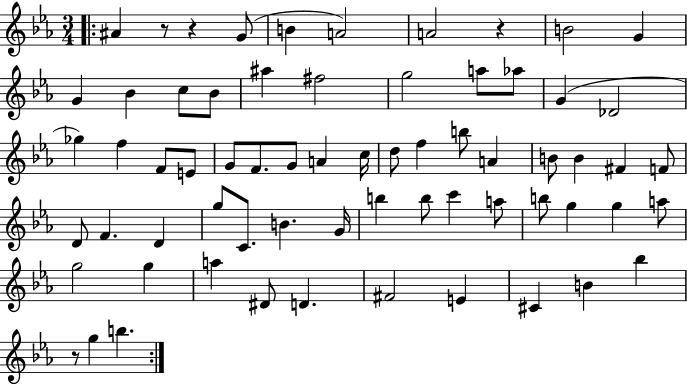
{
  \clef treble
  \numericTimeSignature
  \time 3/4
  \key ees \major
  \repeat volta 2 { \bar ".|:" ais'4 r8 r4 g'8( | b'4 a'2) | a'2 r4 | b'2 g'4 | \break g'4 bes'4 c''8 bes'8 | ais''4 fis''2 | g''2 a''8 aes''8 | g'4( des'2 | \break ges''4) f''4 f'8 e'8 | g'8 f'8. g'8 a'4 c''16 | d''8 f''4 b''8 a'4 | b'8 b'4 fis'4 f'8 | \break d'8 f'4. d'4 | g''8 c'8. b'4. g'16 | b''4 b''8 c'''4 a''8 | b''8 g''4 g''4 a''8 | \break g''2 g''4 | a''4 dis'8 d'4. | fis'2 e'4 | cis'4 b'4 bes''4 | \break r8 g''4 b''4. | }
}